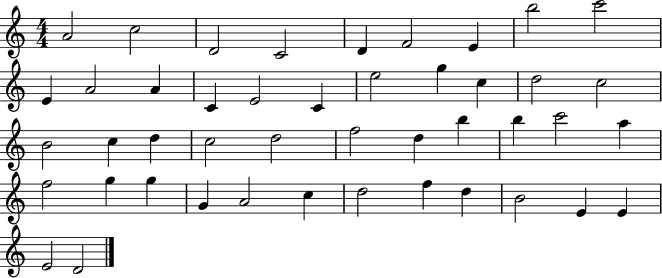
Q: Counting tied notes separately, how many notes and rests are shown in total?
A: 45